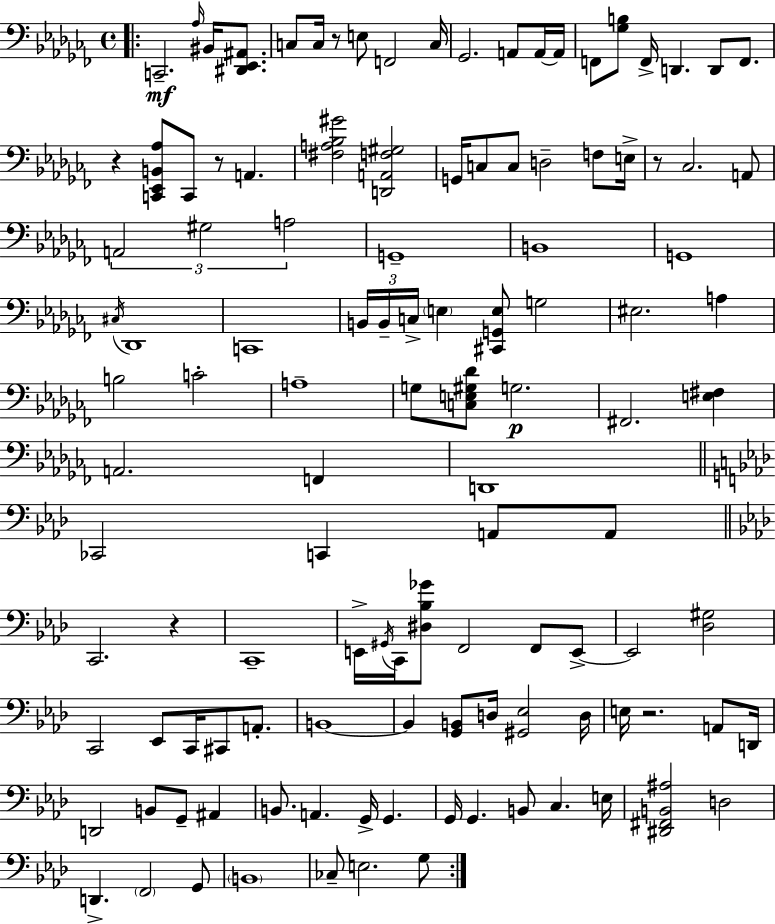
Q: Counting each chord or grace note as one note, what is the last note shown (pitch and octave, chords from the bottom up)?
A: G3